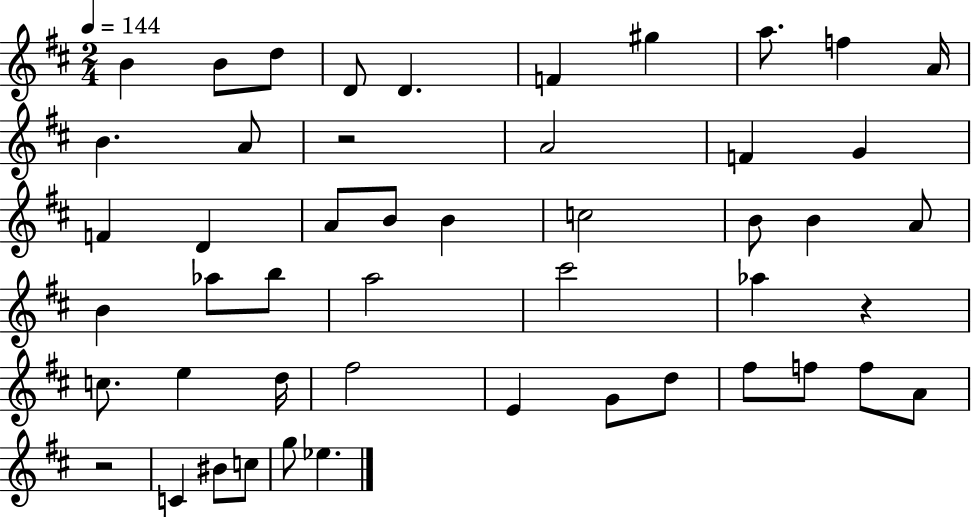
X:1
T:
M:2/4
L:1/8
Q:1/4=144
K:D
B2 B d | D D3 | =F2 ^g2 | a3/2 =f2 A/2 |
B3 A | z4 | A4 | =F2 G2 |
=F2 D2 | A B B2 | =c4 | B B2 A |
B2 _a b | a4 | c'4 | _a2 z2 |
=c3/2 e2 d/2 | f4 | E2 G d | f =f =f A |
z4 | =C2 ^B =c | g _e3 |]